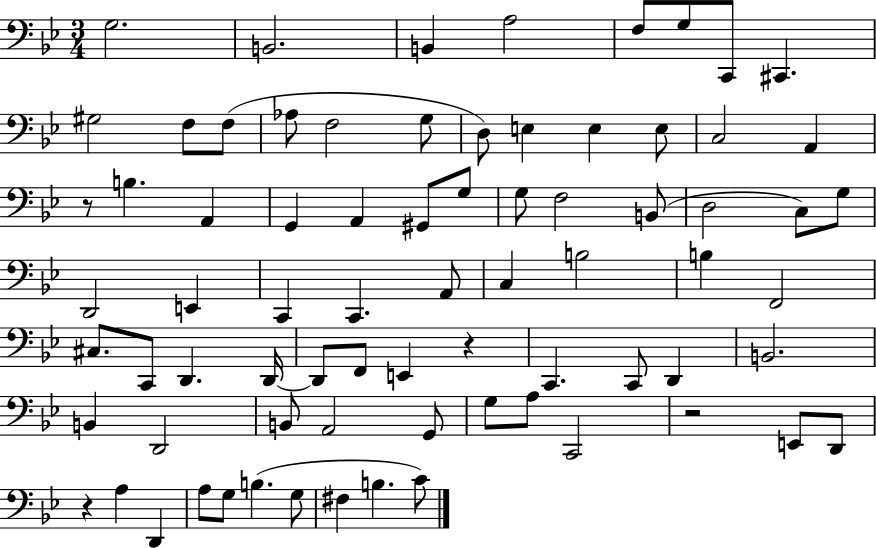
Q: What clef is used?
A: bass